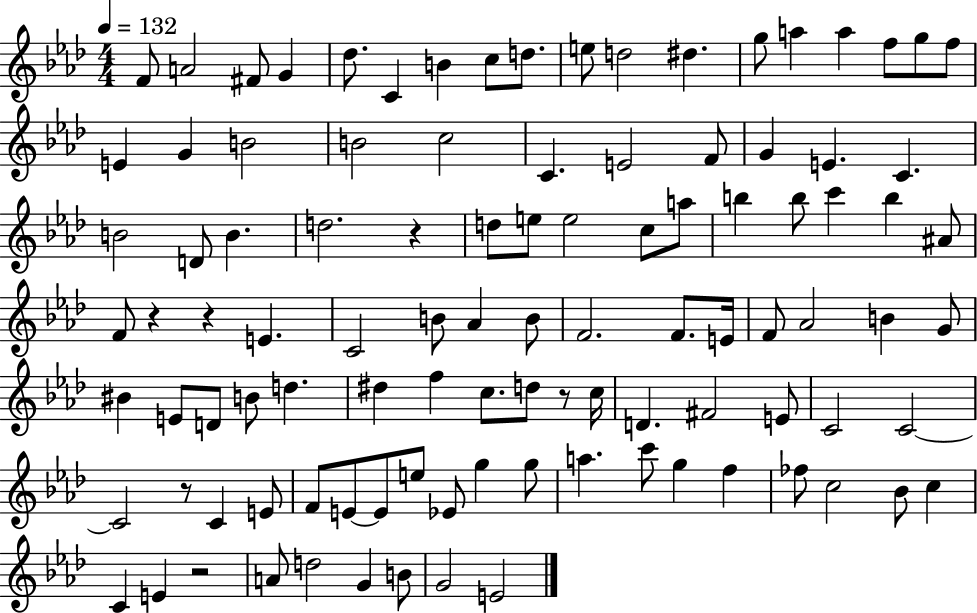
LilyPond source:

{
  \clef treble
  \numericTimeSignature
  \time 4/4
  \key aes \major
  \tempo 4 = 132
  f'8 a'2 fis'8 g'4 | des''8. c'4 b'4 c''8 d''8. | e''8 d''2 dis''4. | g''8 a''4 a''4 f''8 g''8 f''8 | \break e'4 g'4 b'2 | b'2 c''2 | c'4. e'2 f'8 | g'4 e'4. c'4. | \break b'2 d'8 b'4. | d''2. r4 | d''8 e''8 e''2 c''8 a''8 | b''4 b''8 c'''4 b''4 ais'8 | \break f'8 r4 r4 e'4. | c'2 b'8 aes'4 b'8 | f'2. f'8. e'16 | f'8 aes'2 b'4 g'8 | \break bis'4 e'8 d'8 b'8 d''4. | dis''4 f''4 c''8. d''8 r8 c''16 | d'4. fis'2 e'8 | c'2 c'2~ | \break c'2 r8 c'4 e'8 | f'8 e'8~ e'8 e''8 ees'8 g''4 g''8 | a''4. c'''8 g''4 f''4 | fes''8 c''2 bes'8 c''4 | \break c'4 e'4 r2 | a'8 d''2 g'4 b'8 | g'2 e'2 | \bar "|."
}